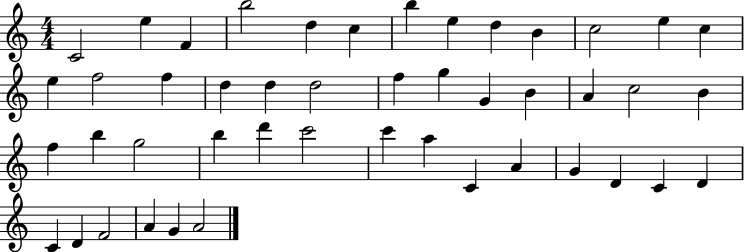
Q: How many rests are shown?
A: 0